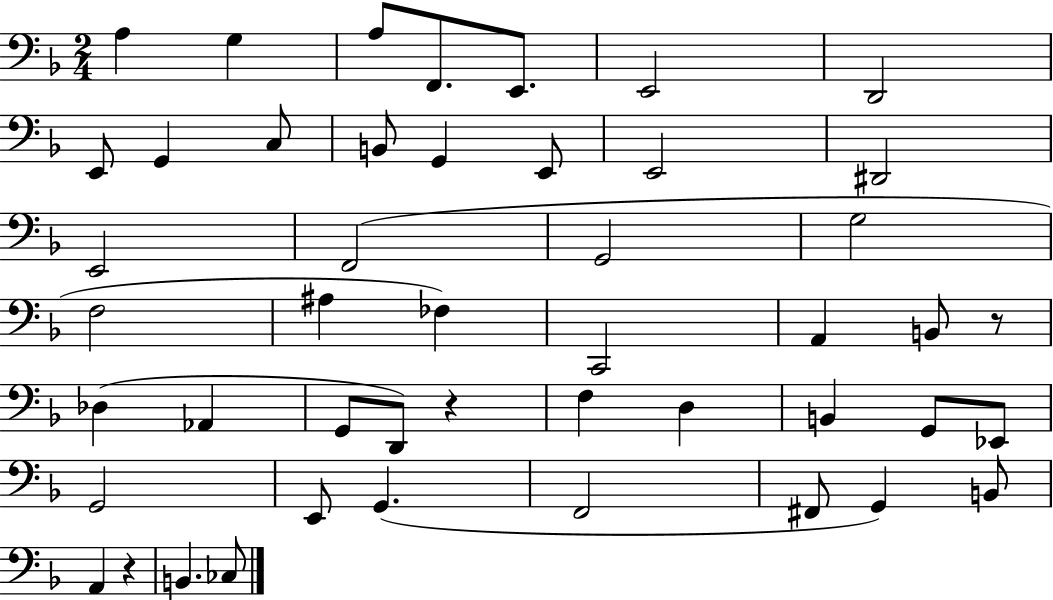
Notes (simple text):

A3/q G3/q A3/e F2/e. E2/e. E2/h D2/h E2/e G2/q C3/e B2/e G2/q E2/e E2/h D#2/h E2/h F2/h G2/h G3/h F3/h A#3/q Fb3/q C2/h A2/q B2/e R/e Db3/q Ab2/q G2/e D2/e R/q F3/q D3/q B2/q G2/e Eb2/e G2/h E2/e G2/q. F2/h F#2/e G2/q B2/e A2/q R/q B2/q. Cb3/e